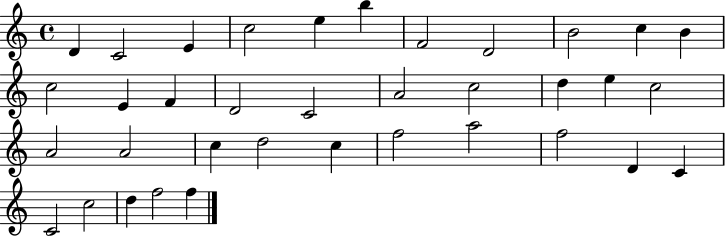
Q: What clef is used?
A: treble